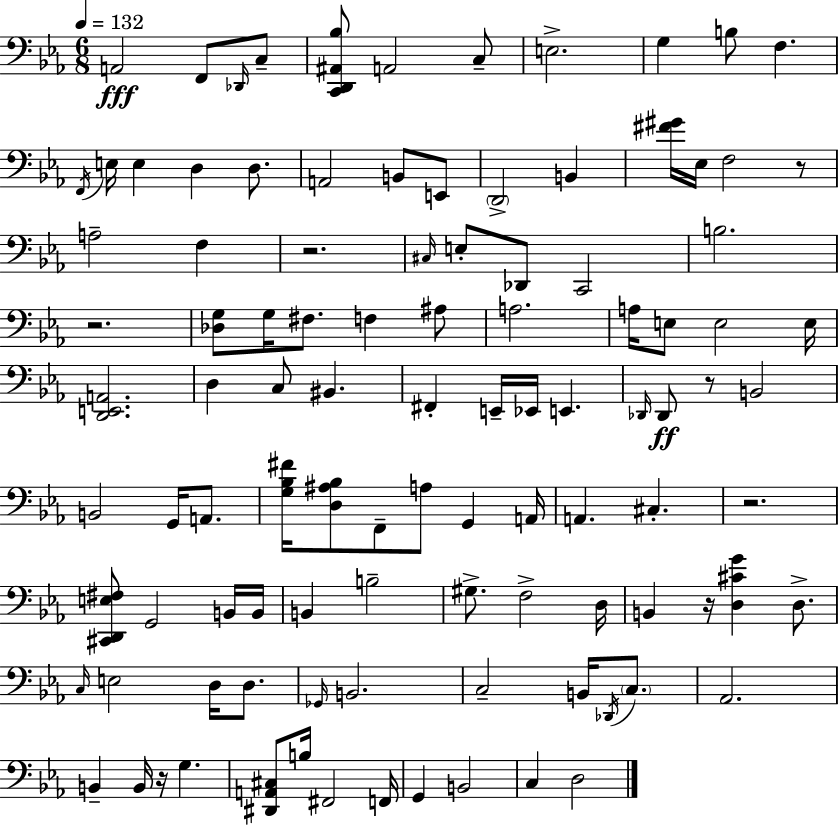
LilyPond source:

{
  \clef bass
  \numericTimeSignature
  \time 6/8
  \key c \minor
  \tempo 4 = 132
  a,2\fff f,8 \grace { des,16 } c8-- | <c, d, ais, bes>8 a,2 c8-- | e2.-> | g4 b8 f4. | \break \acciaccatura { f,16 } e16 e4 d4 d8. | a,2 b,8 e,8 | \parenthesize d,2-> b,4 | <fis' gis'>16 ees16 f2 r8 | \break a2-- f4 | r2. | \grace { cis16 } e8-. des,8 c,2 | b2. | \break r2. | <des g>8 g16 fis8. f4 ais8 | a2. | a16 e8 e2 e16 | \break <d, e, a,>2. | d4 c8 bis,4. | fis,4-. e,16-- ees,16 e,4. | \grace { des,16 }\ff des,8 r8 b,2 | \break b,2 g,16 a,8. | <g bes fis'>16 <d ais bes>8 f,8-- a8 g,4 a,16 | a,4. cis4.-. | r2. | \break <cis, d, e fis>8 g,2 b,16 b,16 | b,4 b2-- | gis8.-> f2-> d16 | b,4 r16 <d cis' g'>4 d8.-> | \break \grace { c16 } e2 d16 d8. | \grace { ges,16 } b,2. | c2-- b,16 \acciaccatura { des,16 } \parenthesize c8. | aes,2. | \break b,4-- b,16 r16 g4. | <dis, a, cis>8 b16 fis,2 f,16 | g,4 b,2 | c4 d2 | \break \bar "|."
}